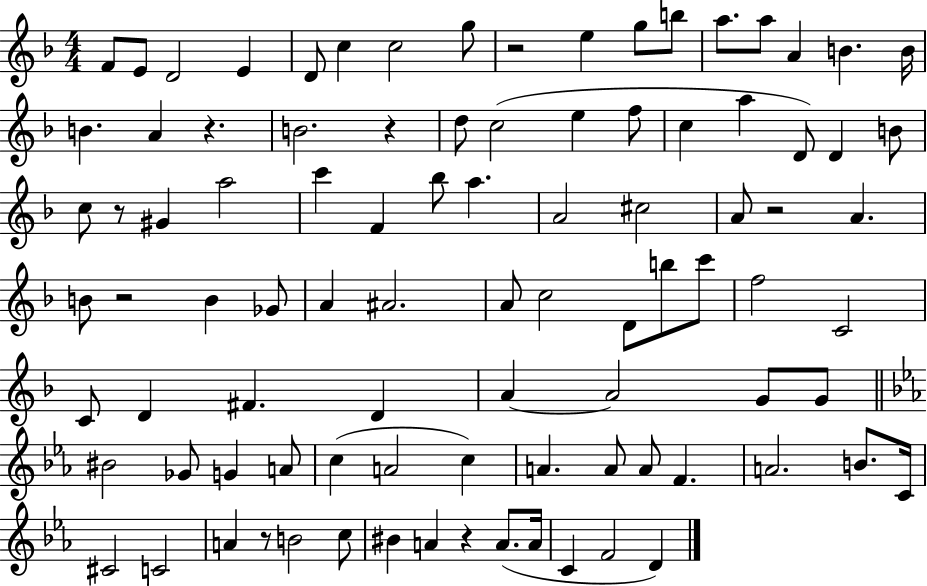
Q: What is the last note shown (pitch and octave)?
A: D4